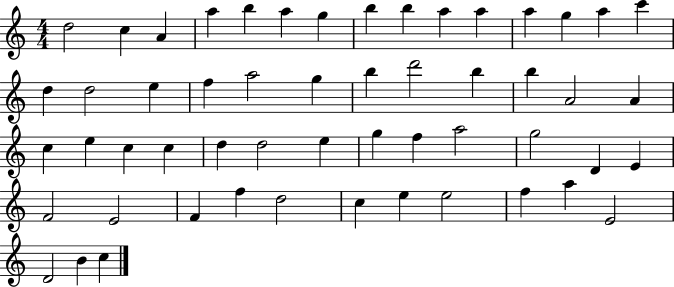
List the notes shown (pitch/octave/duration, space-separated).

D5/h C5/q A4/q A5/q B5/q A5/q G5/q B5/q B5/q A5/q A5/q A5/q G5/q A5/q C6/q D5/q D5/h E5/q F5/q A5/h G5/q B5/q D6/h B5/q B5/q A4/h A4/q C5/q E5/q C5/q C5/q D5/q D5/h E5/q G5/q F5/q A5/h G5/h D4/q E4/q F4/h E4/h F4/q F5/q D5/h C5/q E5/q E5/h F5/q A5/q E4/h D4/h B4/q C5/q